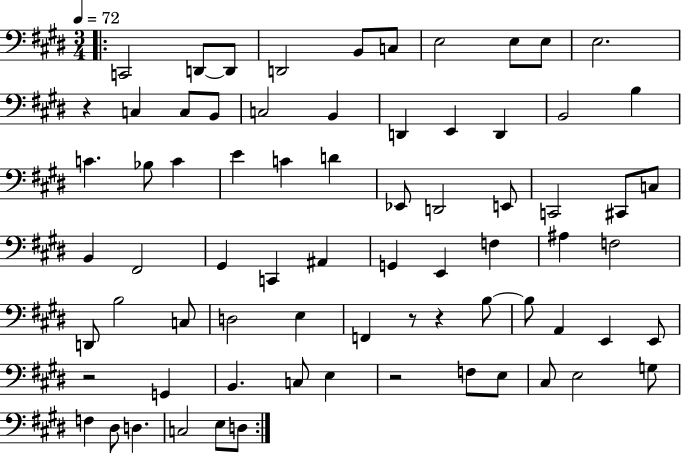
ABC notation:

X:1
T:
M:3/4
L:1/8
Q:1/4=72
K:E clef=bass
|: =C,,4 =D,,- =D,, | =D,,4 B,, =C, | E,4 E, E, | E,6 |
z2 =C,2 =C, B,, | =C,4 B,,2 | =D,,2 E,,2 =D,,2 | B,,4 B,2 |
=C3 _B, =C2 | E2 =C2 =D2 | _E,, =D,,4 =E,, | =C,,4 ^C,, =C, |
B,,2 F,,4 | G,,2 =C,,2 ^A,,2 | =G,,2 E,,2 =F,2 | ^A,2 =F,4 |
=D,, B,4 =C, | =D,4 E,2 | =F,,2 z z2 B,- | B, A,,2 E,,2 E,, |
z4 =G,,2 | B,,3 =C, E,2 | z4 =F, E, | C, E,4 =G, |
=F,2 D, =D,3 | =C,4 E, =D, :|